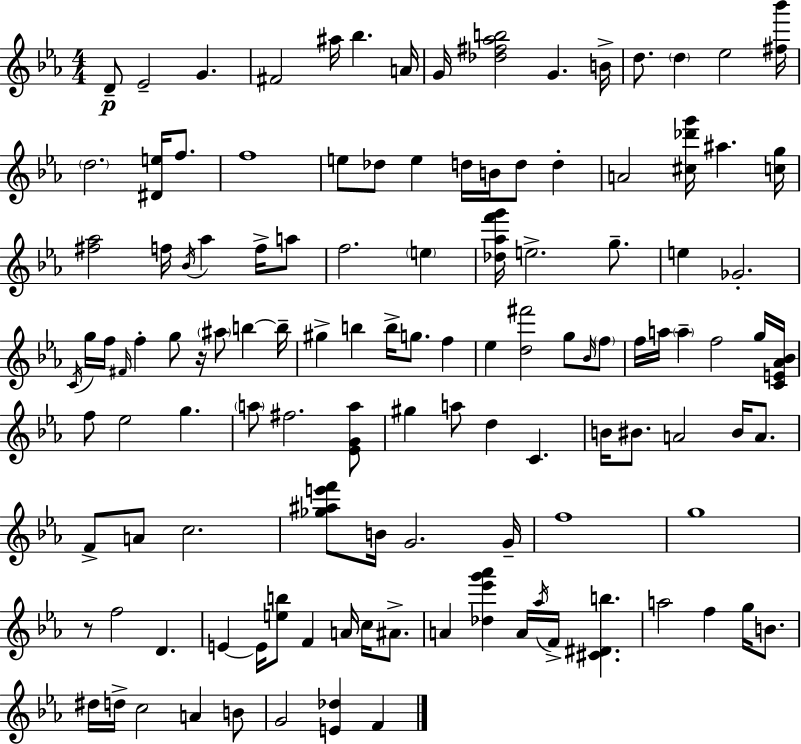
{
  \clef treble
  \numericTimeSignature
  \time 4/4
  \key c \minor
  d'8--\p ees'2-- g'4. | fis'2 ais''16 bes''4. a'16 | g'16 <des'' fis'' aes'' b''>2 g'4. b'16-> | d''8. \parenthesize d''4 ees''2 <fis'' bes'''>16 | \break \parenthesize d''2. <dis' e''>16 f''8. | f''1 | e''8 des''8 e''4 d''16 b'16 d''8 d''4-. | a'2 <cis'' des''' g'''>16 ais''4. <c'' g''>16 | \break <fis'' aes''>2 f''16 \acciaccatura { bes'16 } aes''4 f''16-> a''8 | f''2. \parenthesize e''4 | <des'' aes'' f''' g'''>16 e''2.-> g''8.-- | e''4 ges'2.-. | \break \acciaccatura { c'16 } g''16 f''16 \grace { fis'16 } f''4-. g''8 r16 \parenthesize ais''8 b''4~ b''16-- | gis''4-> b''4 b''16-> g''8. f''4 | ees''4 <d'' fis'''>2 g''8 \grace { bes'16 } \parenthesize f''8 | f''16 a''16 \parenthesize a''4-- f''2 g''16 <c' e' aes' bes'>16 | \break f''8 ees''2 g''4. | \parenthesize a''8 fis''2. <ees' g' a''>8 | gis''4 a''8 d''4 c'4. | b'16 bis'8. a'2 bis'16 a'8. | \break f'8-> a'8 c''2. | <ges'' ais'' e''' f'''>8 b'16 g'2. g'16-- | f''1 | g''1 | \break r8 f''2 d'4. | e'4~ e'16 <e'' b''>8 f'4 a'16 c''16 ais'8.-> | a'4 <des'' ees''' g''' aes'''>4 a'16 \acciaccatura { aes''16 } f'16-> <cis' dis' b''>4. | a''2 f''4 g''16 b'8. | \break dis''16 d''16-> c''2 a'4 b'8 | g'2 <e' des''>4 f'4 | \bar "|."
}